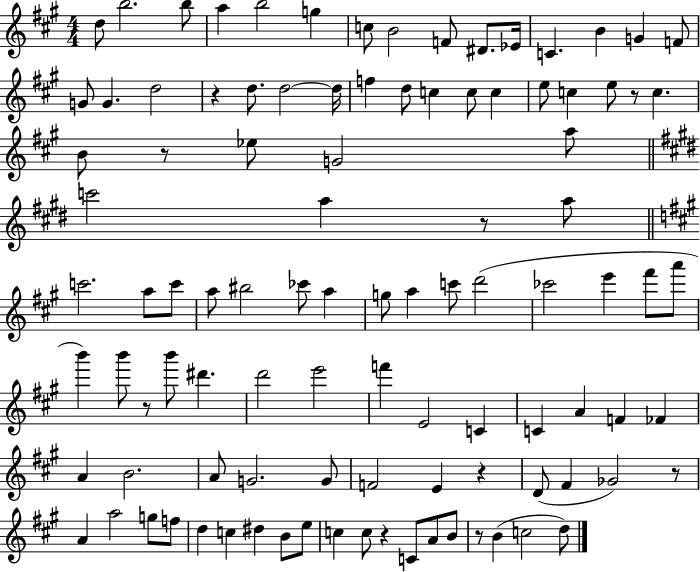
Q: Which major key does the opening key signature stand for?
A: A major